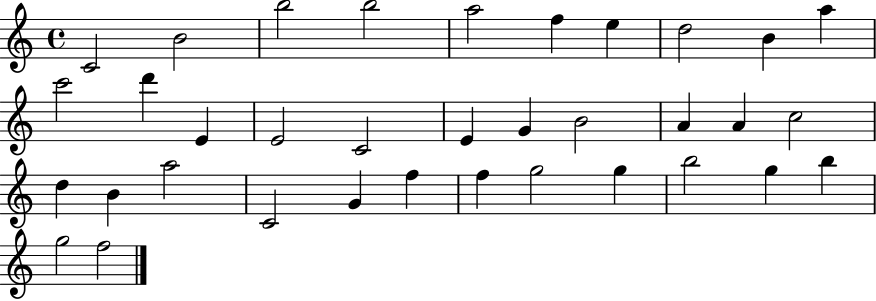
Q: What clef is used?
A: treble